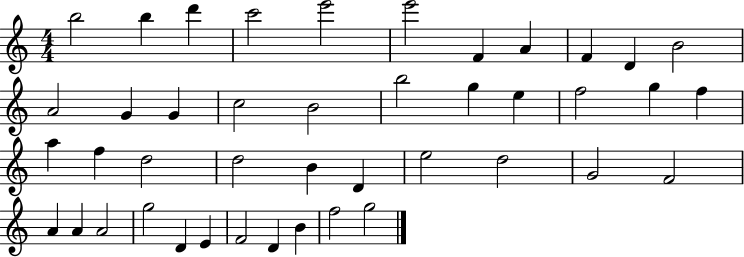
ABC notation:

X:1
T:
M:4/4
L:1/8
K:C
b4 b2 d'2 | c'4 e'4 | e'4 F2 A2 | F2 D2 B4 |
A4 G2 G2 | c4 B4 | b4 g2 e2 | f4 g2 f2 |
a2 f2 d4 | d4 B2 D2 | e4 d4 | G4 F4 |
A2 A2 A4 | g4 D2 E2 | F4 D2 B2 | f4 g4 |]